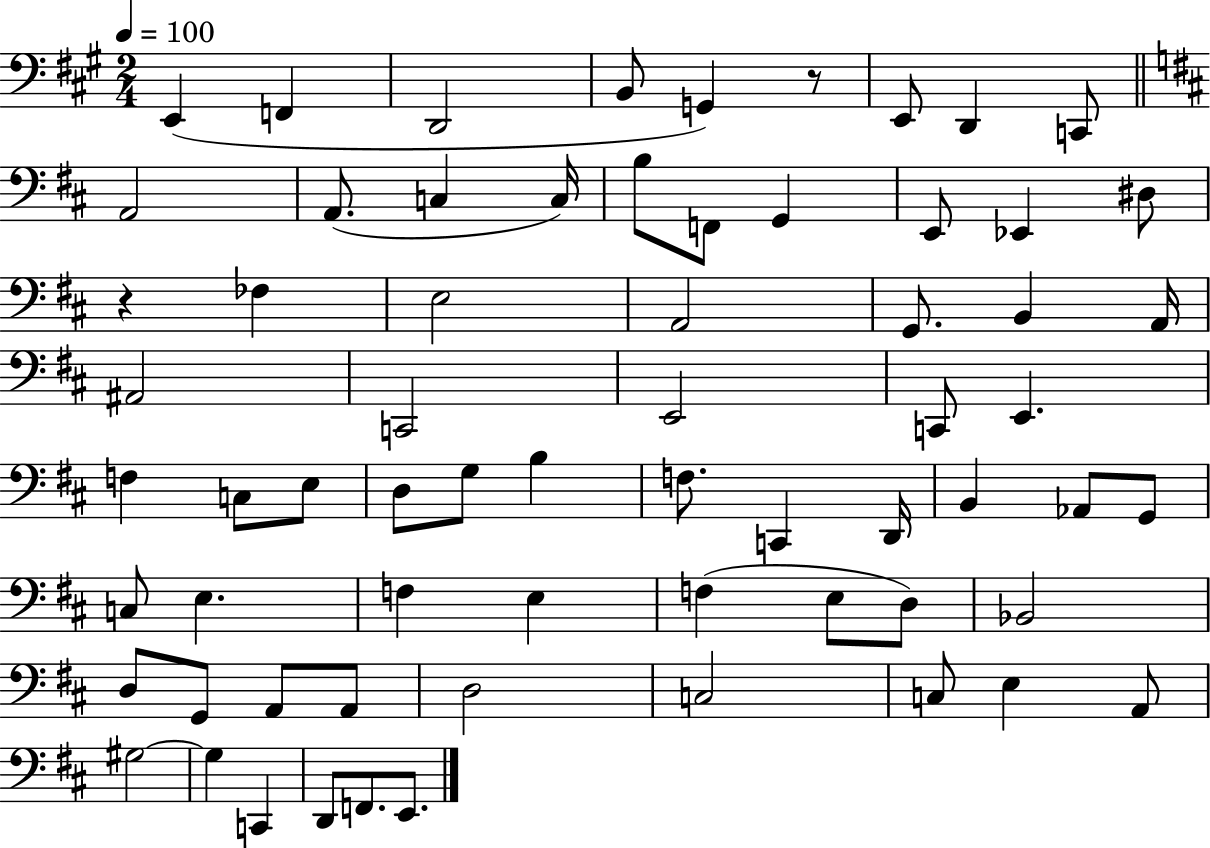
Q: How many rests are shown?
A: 2